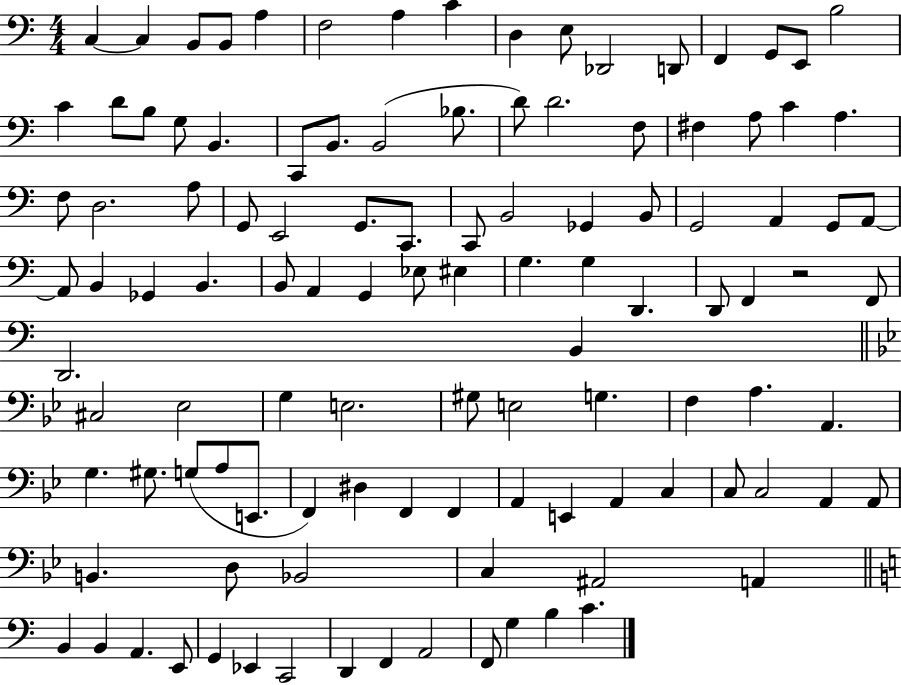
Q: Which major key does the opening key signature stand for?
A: C major